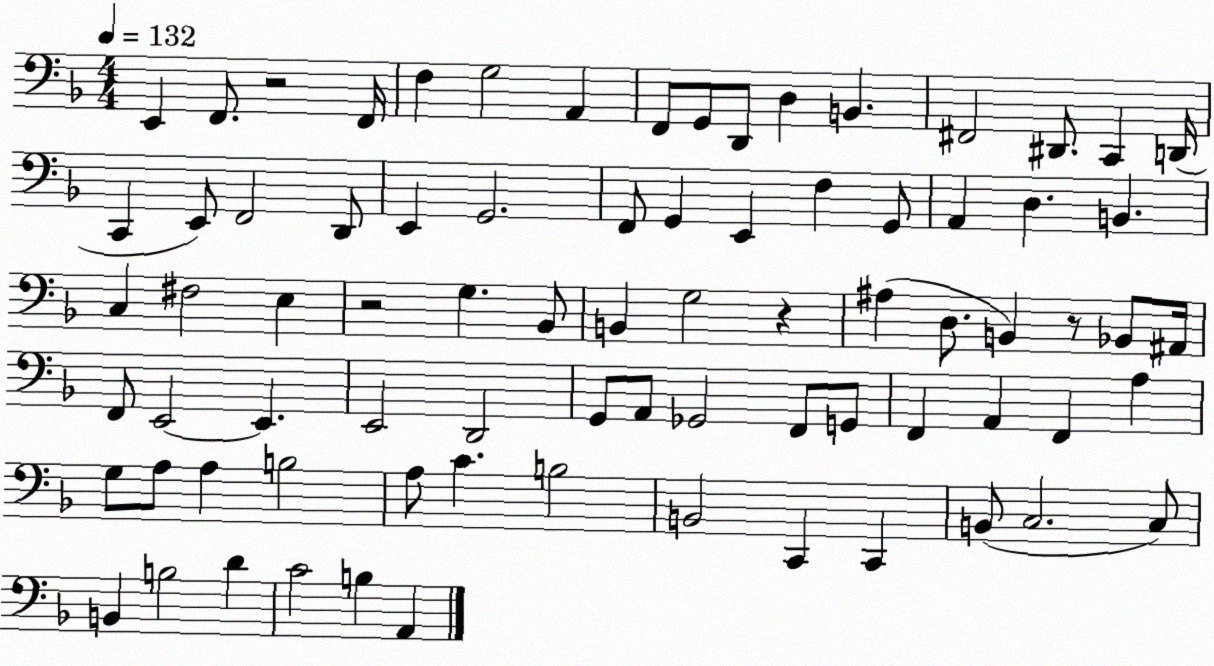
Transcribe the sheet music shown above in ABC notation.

X:1
T:
M:4/4
L:1/8
Q:1/4=132
K:F clef=bass
E,,2 F,,3/2 z4 F,,/2 | F,2 G,4 A,,2 | F,, G,, D,, D,2 =B,,3 | ^F,,4 ^D,,3/2 C,,2 (=D,,/2 |
C,,2 E,,) F,,4 D,, | E,,2 G,,6 | F,, G,,2 E,,2 F,2 G,, | A,,2 D,3 =B,,3 |
C,2 ^F,4 E,2 | z4 G,3 B,, | =B,,2 G,4 z2 | (^A,2 D,3/2 =B,,2) z _B,, ^A,,/2 |
F,, E,,4- E,,3 | E,,4 D,,4 | G,, A,, _G,,4 F,, =G,, | F,,2 A,,2 F,,2 A,2 |
G, A, A,2 =B,4 | A, C3 =B,4 | =B,,4 C,,2 C,,2 | (=B,, C,6 C,) |
=B,,2 =B,4 D2 | C4 =B,2 A,,2 |]